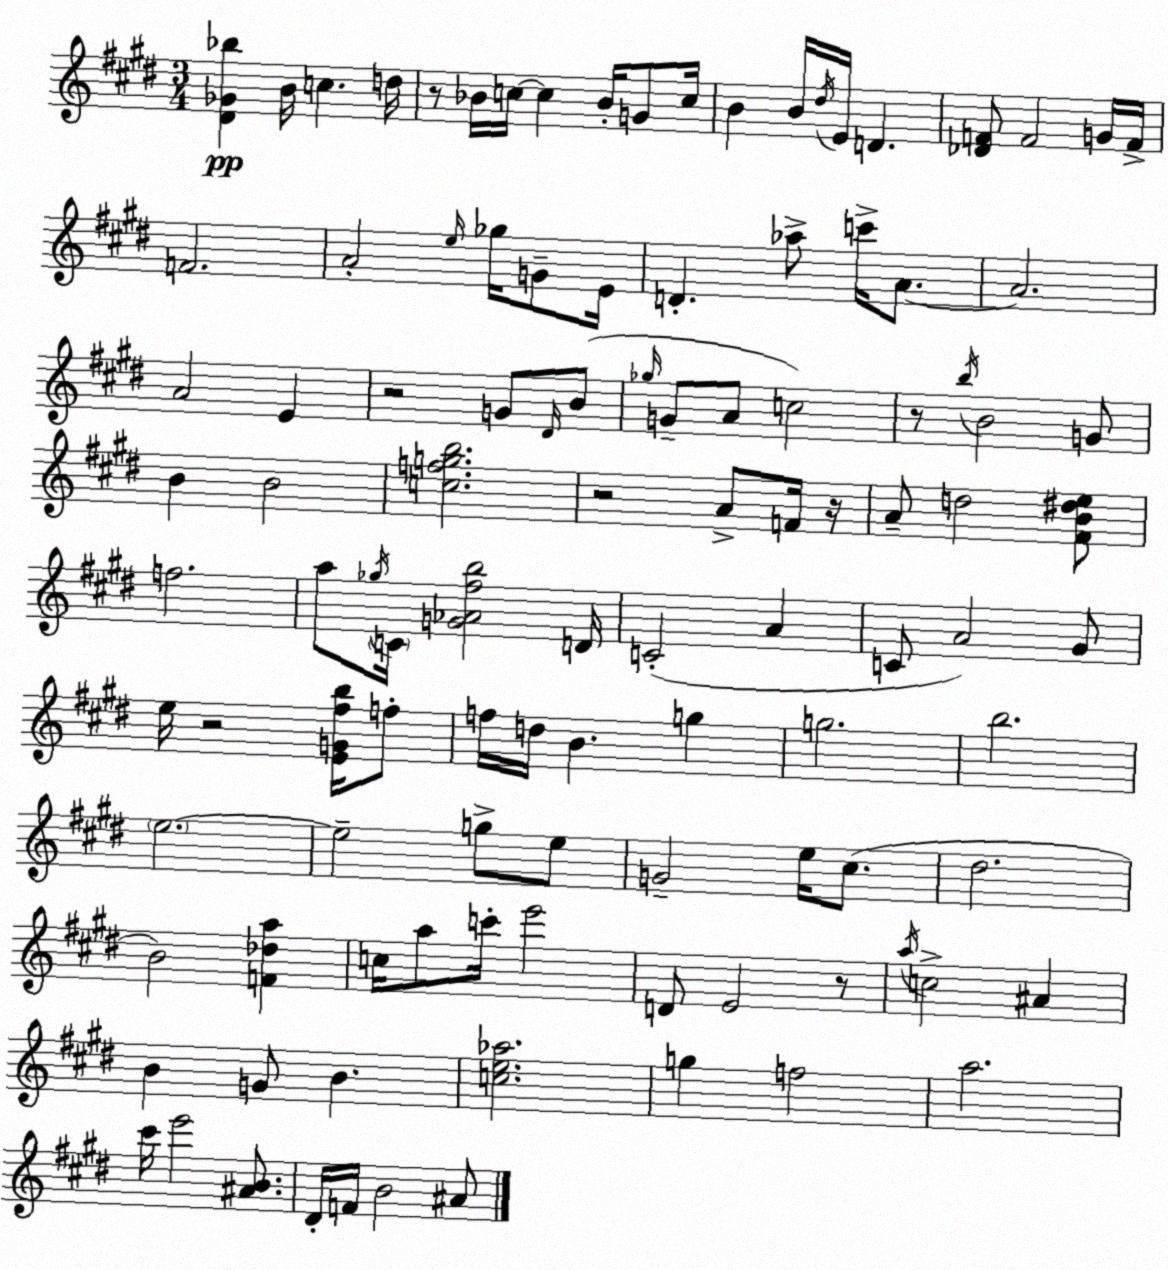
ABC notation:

X:1
T:
M:3/4
L:1/8
K:E
!pp![D_G_b]2 =B/2 =c3 =d/2 | z _B/2 =c/2- =c2 ._B/2 =G =c/2 | B2 B/2 {/d/2} E/2 =D3 | [_D=F] =F4 =G/2 !accent!=F/2 |
=F6 | .A4 {e/2} _g/2 !tenuto!=G E/2 | .=D3 !accent!_a !accent!=c'/2 =A3/2- | A6 |
A4 E2 | z4 =G {D/2} (B | {_g/2} !tenuto!=G A =c4) | z {/b/2} B4 =G |
B2 B4 | [=c=f=gb]6 | z4 !accent!A =F/2 z/2 | !tenuto!A =d4 [FB^de] |
=f6 | a {/_g/2} =C/2 [=G_Afb]4 =D/2 | (.=C4 A2 | =C A4) G |
e/2 z4 [E=Gfb]/2 .=f | =f/2 =d/2 B3 =g2 | =g6 | b6 |
e6- | !tenuto!e4 !accent!=g e | !tenuto!=G4 e/2 (c3/2 | d6 |
B4) [=F_da]2 | =c/2 a .=c'/2 e'4 | =D E4 z | {/a/2} !accent!=c4 ^A2 |
B2 =G B3 | [=ce_a]6 | =g2 =f4 | a6 |
c'/2 e'4 [^AB]3/2 | .D/2 =F/2 B4 ^A |]